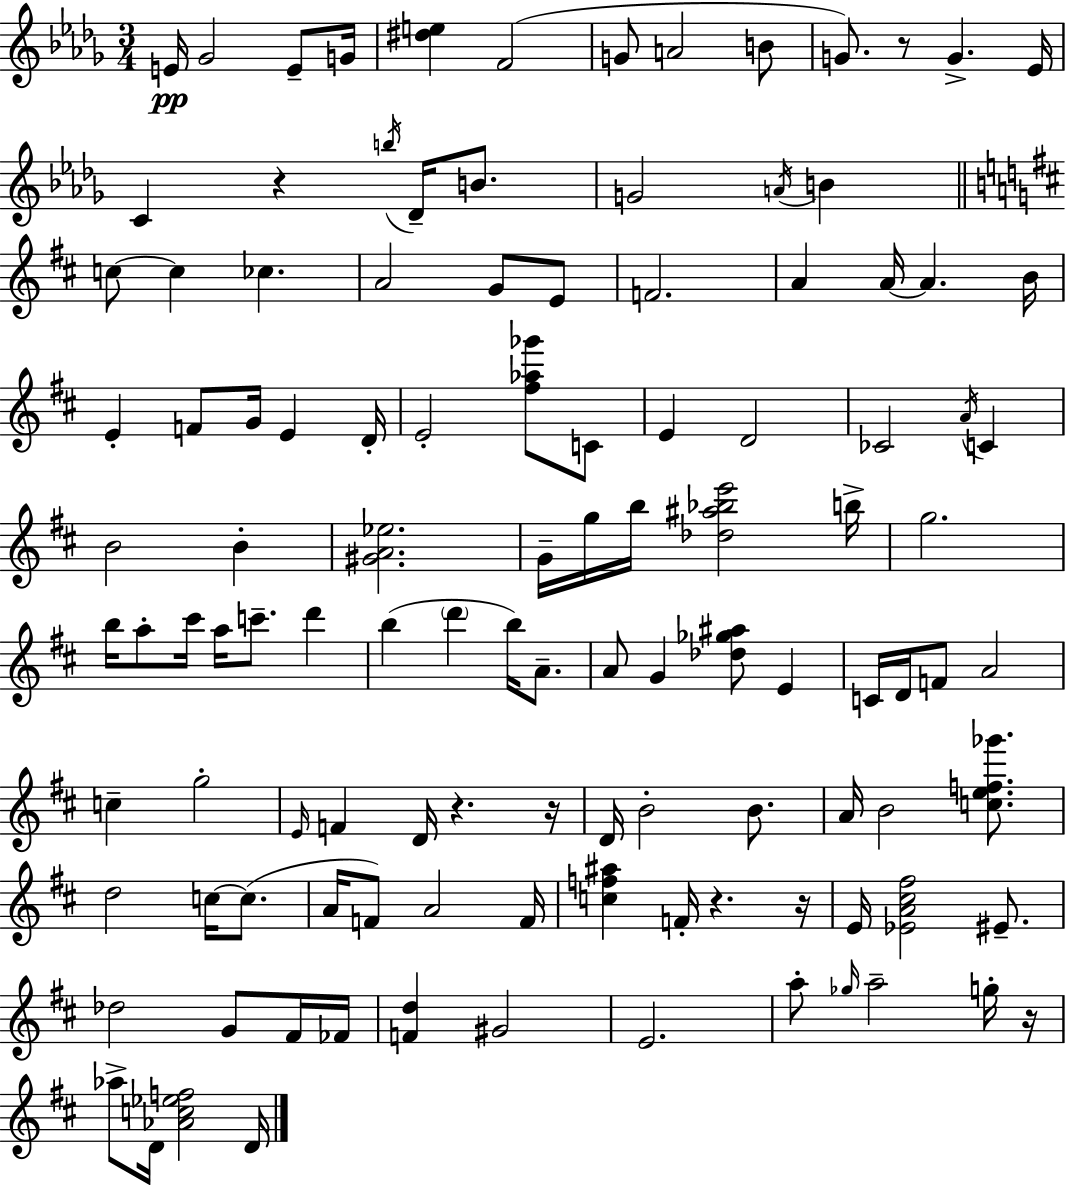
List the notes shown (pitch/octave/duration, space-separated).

E4/s Gb4/h E4/e G4/s [D#5,E5]/q F4/h G4/e A4/h B4/e G4/e. R/e G4/q. Eb4/s C4/q R/q {B5/s} Db4/s B4/e. G4/h {A4/s} B4/q C5/e C5/q Cb5/q. A4/h G4/e E4/e F4/h. A4/q A4/s A4/q. B4/s E4/q F4/e G4/s E4/q D4/s E4/h [F#5,Ab5,Gb6]/e C4/e E4/q D4/h Cb4/h {A4/s} C4/q B4/h B4/q [G#4,A4,Eb5]/h. G4/s G5/s B5/s [Db5,A#5,Bb5,E6]/h B5/s G5/h. B5/s A5/e C#6/s A5/s C6/e. D6/q B5/q D6/q B5/s A4/e. A4/e G4/q [Db5,Gb5,A#5]/e E4/q C4/s D4/s F4/e A4/h C5/q G5/h {E4/s} F4/q D4/s R/q. R/s D4/s B4/h B4/e. A4/s B4/h [C5,E5,F5,Gb6]/e. D5/h C5/s C5/e. A4/s F4/e A4/h F4/s [C5,F5,A#5]/q F4/s R/q. R/s E4/s [Eb4,A4,C#5,F#5]/h E#4/e. Db5/h G4/e F#4/s Fb4/s [F4,D5]/q G#4/h E4/h. A5/e {Gb5/s} A5/h G5/s R/s Ab5/e D4/s [Ab4,C5,Eb5,F5]/h D4/s